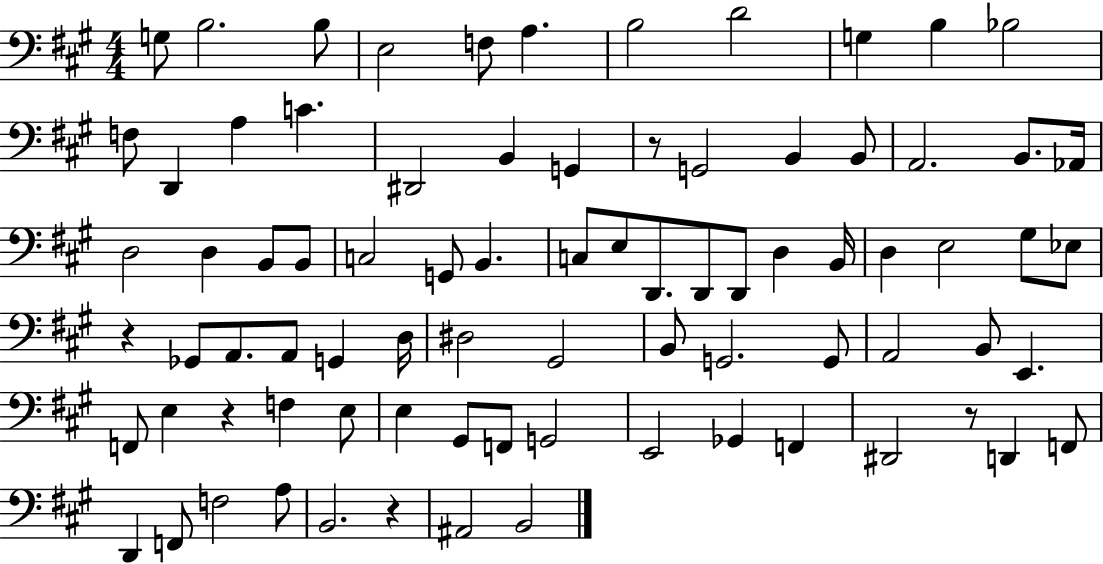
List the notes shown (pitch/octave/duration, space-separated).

G3/e B3/h. B3/e E3/h F3/e A3/q. B3/h D4/h G3/q B3/q Bb3/h F3/e D2/q A3/q C4/q. D#2/h B2/q G2/q R/e G2/h B2/q B2/e A2/h. B2/e. Ab2/s D3/h D3/q B2/e B2/e C3/h G2/e B2/q. C3/e E3/e D2/e. D2/e D2/e D3/q B2/s D3/q E3/h G#3/e Eb3/e R/q Gb2/e A2/e. A2/e G2/q D3/s D#3/h G#2/h B2/e G2/h. G2/e A2/h B2/e E2/q. F2/e E3/q R/q F3/q E3/e E3/q G#2/e F2/e G2/h E2/h Gb2/q F2/q D#2/h R/e D2/q F2/e D2/q F2/e F3/h A3/e B2/h. R/q A#2/h B2/h